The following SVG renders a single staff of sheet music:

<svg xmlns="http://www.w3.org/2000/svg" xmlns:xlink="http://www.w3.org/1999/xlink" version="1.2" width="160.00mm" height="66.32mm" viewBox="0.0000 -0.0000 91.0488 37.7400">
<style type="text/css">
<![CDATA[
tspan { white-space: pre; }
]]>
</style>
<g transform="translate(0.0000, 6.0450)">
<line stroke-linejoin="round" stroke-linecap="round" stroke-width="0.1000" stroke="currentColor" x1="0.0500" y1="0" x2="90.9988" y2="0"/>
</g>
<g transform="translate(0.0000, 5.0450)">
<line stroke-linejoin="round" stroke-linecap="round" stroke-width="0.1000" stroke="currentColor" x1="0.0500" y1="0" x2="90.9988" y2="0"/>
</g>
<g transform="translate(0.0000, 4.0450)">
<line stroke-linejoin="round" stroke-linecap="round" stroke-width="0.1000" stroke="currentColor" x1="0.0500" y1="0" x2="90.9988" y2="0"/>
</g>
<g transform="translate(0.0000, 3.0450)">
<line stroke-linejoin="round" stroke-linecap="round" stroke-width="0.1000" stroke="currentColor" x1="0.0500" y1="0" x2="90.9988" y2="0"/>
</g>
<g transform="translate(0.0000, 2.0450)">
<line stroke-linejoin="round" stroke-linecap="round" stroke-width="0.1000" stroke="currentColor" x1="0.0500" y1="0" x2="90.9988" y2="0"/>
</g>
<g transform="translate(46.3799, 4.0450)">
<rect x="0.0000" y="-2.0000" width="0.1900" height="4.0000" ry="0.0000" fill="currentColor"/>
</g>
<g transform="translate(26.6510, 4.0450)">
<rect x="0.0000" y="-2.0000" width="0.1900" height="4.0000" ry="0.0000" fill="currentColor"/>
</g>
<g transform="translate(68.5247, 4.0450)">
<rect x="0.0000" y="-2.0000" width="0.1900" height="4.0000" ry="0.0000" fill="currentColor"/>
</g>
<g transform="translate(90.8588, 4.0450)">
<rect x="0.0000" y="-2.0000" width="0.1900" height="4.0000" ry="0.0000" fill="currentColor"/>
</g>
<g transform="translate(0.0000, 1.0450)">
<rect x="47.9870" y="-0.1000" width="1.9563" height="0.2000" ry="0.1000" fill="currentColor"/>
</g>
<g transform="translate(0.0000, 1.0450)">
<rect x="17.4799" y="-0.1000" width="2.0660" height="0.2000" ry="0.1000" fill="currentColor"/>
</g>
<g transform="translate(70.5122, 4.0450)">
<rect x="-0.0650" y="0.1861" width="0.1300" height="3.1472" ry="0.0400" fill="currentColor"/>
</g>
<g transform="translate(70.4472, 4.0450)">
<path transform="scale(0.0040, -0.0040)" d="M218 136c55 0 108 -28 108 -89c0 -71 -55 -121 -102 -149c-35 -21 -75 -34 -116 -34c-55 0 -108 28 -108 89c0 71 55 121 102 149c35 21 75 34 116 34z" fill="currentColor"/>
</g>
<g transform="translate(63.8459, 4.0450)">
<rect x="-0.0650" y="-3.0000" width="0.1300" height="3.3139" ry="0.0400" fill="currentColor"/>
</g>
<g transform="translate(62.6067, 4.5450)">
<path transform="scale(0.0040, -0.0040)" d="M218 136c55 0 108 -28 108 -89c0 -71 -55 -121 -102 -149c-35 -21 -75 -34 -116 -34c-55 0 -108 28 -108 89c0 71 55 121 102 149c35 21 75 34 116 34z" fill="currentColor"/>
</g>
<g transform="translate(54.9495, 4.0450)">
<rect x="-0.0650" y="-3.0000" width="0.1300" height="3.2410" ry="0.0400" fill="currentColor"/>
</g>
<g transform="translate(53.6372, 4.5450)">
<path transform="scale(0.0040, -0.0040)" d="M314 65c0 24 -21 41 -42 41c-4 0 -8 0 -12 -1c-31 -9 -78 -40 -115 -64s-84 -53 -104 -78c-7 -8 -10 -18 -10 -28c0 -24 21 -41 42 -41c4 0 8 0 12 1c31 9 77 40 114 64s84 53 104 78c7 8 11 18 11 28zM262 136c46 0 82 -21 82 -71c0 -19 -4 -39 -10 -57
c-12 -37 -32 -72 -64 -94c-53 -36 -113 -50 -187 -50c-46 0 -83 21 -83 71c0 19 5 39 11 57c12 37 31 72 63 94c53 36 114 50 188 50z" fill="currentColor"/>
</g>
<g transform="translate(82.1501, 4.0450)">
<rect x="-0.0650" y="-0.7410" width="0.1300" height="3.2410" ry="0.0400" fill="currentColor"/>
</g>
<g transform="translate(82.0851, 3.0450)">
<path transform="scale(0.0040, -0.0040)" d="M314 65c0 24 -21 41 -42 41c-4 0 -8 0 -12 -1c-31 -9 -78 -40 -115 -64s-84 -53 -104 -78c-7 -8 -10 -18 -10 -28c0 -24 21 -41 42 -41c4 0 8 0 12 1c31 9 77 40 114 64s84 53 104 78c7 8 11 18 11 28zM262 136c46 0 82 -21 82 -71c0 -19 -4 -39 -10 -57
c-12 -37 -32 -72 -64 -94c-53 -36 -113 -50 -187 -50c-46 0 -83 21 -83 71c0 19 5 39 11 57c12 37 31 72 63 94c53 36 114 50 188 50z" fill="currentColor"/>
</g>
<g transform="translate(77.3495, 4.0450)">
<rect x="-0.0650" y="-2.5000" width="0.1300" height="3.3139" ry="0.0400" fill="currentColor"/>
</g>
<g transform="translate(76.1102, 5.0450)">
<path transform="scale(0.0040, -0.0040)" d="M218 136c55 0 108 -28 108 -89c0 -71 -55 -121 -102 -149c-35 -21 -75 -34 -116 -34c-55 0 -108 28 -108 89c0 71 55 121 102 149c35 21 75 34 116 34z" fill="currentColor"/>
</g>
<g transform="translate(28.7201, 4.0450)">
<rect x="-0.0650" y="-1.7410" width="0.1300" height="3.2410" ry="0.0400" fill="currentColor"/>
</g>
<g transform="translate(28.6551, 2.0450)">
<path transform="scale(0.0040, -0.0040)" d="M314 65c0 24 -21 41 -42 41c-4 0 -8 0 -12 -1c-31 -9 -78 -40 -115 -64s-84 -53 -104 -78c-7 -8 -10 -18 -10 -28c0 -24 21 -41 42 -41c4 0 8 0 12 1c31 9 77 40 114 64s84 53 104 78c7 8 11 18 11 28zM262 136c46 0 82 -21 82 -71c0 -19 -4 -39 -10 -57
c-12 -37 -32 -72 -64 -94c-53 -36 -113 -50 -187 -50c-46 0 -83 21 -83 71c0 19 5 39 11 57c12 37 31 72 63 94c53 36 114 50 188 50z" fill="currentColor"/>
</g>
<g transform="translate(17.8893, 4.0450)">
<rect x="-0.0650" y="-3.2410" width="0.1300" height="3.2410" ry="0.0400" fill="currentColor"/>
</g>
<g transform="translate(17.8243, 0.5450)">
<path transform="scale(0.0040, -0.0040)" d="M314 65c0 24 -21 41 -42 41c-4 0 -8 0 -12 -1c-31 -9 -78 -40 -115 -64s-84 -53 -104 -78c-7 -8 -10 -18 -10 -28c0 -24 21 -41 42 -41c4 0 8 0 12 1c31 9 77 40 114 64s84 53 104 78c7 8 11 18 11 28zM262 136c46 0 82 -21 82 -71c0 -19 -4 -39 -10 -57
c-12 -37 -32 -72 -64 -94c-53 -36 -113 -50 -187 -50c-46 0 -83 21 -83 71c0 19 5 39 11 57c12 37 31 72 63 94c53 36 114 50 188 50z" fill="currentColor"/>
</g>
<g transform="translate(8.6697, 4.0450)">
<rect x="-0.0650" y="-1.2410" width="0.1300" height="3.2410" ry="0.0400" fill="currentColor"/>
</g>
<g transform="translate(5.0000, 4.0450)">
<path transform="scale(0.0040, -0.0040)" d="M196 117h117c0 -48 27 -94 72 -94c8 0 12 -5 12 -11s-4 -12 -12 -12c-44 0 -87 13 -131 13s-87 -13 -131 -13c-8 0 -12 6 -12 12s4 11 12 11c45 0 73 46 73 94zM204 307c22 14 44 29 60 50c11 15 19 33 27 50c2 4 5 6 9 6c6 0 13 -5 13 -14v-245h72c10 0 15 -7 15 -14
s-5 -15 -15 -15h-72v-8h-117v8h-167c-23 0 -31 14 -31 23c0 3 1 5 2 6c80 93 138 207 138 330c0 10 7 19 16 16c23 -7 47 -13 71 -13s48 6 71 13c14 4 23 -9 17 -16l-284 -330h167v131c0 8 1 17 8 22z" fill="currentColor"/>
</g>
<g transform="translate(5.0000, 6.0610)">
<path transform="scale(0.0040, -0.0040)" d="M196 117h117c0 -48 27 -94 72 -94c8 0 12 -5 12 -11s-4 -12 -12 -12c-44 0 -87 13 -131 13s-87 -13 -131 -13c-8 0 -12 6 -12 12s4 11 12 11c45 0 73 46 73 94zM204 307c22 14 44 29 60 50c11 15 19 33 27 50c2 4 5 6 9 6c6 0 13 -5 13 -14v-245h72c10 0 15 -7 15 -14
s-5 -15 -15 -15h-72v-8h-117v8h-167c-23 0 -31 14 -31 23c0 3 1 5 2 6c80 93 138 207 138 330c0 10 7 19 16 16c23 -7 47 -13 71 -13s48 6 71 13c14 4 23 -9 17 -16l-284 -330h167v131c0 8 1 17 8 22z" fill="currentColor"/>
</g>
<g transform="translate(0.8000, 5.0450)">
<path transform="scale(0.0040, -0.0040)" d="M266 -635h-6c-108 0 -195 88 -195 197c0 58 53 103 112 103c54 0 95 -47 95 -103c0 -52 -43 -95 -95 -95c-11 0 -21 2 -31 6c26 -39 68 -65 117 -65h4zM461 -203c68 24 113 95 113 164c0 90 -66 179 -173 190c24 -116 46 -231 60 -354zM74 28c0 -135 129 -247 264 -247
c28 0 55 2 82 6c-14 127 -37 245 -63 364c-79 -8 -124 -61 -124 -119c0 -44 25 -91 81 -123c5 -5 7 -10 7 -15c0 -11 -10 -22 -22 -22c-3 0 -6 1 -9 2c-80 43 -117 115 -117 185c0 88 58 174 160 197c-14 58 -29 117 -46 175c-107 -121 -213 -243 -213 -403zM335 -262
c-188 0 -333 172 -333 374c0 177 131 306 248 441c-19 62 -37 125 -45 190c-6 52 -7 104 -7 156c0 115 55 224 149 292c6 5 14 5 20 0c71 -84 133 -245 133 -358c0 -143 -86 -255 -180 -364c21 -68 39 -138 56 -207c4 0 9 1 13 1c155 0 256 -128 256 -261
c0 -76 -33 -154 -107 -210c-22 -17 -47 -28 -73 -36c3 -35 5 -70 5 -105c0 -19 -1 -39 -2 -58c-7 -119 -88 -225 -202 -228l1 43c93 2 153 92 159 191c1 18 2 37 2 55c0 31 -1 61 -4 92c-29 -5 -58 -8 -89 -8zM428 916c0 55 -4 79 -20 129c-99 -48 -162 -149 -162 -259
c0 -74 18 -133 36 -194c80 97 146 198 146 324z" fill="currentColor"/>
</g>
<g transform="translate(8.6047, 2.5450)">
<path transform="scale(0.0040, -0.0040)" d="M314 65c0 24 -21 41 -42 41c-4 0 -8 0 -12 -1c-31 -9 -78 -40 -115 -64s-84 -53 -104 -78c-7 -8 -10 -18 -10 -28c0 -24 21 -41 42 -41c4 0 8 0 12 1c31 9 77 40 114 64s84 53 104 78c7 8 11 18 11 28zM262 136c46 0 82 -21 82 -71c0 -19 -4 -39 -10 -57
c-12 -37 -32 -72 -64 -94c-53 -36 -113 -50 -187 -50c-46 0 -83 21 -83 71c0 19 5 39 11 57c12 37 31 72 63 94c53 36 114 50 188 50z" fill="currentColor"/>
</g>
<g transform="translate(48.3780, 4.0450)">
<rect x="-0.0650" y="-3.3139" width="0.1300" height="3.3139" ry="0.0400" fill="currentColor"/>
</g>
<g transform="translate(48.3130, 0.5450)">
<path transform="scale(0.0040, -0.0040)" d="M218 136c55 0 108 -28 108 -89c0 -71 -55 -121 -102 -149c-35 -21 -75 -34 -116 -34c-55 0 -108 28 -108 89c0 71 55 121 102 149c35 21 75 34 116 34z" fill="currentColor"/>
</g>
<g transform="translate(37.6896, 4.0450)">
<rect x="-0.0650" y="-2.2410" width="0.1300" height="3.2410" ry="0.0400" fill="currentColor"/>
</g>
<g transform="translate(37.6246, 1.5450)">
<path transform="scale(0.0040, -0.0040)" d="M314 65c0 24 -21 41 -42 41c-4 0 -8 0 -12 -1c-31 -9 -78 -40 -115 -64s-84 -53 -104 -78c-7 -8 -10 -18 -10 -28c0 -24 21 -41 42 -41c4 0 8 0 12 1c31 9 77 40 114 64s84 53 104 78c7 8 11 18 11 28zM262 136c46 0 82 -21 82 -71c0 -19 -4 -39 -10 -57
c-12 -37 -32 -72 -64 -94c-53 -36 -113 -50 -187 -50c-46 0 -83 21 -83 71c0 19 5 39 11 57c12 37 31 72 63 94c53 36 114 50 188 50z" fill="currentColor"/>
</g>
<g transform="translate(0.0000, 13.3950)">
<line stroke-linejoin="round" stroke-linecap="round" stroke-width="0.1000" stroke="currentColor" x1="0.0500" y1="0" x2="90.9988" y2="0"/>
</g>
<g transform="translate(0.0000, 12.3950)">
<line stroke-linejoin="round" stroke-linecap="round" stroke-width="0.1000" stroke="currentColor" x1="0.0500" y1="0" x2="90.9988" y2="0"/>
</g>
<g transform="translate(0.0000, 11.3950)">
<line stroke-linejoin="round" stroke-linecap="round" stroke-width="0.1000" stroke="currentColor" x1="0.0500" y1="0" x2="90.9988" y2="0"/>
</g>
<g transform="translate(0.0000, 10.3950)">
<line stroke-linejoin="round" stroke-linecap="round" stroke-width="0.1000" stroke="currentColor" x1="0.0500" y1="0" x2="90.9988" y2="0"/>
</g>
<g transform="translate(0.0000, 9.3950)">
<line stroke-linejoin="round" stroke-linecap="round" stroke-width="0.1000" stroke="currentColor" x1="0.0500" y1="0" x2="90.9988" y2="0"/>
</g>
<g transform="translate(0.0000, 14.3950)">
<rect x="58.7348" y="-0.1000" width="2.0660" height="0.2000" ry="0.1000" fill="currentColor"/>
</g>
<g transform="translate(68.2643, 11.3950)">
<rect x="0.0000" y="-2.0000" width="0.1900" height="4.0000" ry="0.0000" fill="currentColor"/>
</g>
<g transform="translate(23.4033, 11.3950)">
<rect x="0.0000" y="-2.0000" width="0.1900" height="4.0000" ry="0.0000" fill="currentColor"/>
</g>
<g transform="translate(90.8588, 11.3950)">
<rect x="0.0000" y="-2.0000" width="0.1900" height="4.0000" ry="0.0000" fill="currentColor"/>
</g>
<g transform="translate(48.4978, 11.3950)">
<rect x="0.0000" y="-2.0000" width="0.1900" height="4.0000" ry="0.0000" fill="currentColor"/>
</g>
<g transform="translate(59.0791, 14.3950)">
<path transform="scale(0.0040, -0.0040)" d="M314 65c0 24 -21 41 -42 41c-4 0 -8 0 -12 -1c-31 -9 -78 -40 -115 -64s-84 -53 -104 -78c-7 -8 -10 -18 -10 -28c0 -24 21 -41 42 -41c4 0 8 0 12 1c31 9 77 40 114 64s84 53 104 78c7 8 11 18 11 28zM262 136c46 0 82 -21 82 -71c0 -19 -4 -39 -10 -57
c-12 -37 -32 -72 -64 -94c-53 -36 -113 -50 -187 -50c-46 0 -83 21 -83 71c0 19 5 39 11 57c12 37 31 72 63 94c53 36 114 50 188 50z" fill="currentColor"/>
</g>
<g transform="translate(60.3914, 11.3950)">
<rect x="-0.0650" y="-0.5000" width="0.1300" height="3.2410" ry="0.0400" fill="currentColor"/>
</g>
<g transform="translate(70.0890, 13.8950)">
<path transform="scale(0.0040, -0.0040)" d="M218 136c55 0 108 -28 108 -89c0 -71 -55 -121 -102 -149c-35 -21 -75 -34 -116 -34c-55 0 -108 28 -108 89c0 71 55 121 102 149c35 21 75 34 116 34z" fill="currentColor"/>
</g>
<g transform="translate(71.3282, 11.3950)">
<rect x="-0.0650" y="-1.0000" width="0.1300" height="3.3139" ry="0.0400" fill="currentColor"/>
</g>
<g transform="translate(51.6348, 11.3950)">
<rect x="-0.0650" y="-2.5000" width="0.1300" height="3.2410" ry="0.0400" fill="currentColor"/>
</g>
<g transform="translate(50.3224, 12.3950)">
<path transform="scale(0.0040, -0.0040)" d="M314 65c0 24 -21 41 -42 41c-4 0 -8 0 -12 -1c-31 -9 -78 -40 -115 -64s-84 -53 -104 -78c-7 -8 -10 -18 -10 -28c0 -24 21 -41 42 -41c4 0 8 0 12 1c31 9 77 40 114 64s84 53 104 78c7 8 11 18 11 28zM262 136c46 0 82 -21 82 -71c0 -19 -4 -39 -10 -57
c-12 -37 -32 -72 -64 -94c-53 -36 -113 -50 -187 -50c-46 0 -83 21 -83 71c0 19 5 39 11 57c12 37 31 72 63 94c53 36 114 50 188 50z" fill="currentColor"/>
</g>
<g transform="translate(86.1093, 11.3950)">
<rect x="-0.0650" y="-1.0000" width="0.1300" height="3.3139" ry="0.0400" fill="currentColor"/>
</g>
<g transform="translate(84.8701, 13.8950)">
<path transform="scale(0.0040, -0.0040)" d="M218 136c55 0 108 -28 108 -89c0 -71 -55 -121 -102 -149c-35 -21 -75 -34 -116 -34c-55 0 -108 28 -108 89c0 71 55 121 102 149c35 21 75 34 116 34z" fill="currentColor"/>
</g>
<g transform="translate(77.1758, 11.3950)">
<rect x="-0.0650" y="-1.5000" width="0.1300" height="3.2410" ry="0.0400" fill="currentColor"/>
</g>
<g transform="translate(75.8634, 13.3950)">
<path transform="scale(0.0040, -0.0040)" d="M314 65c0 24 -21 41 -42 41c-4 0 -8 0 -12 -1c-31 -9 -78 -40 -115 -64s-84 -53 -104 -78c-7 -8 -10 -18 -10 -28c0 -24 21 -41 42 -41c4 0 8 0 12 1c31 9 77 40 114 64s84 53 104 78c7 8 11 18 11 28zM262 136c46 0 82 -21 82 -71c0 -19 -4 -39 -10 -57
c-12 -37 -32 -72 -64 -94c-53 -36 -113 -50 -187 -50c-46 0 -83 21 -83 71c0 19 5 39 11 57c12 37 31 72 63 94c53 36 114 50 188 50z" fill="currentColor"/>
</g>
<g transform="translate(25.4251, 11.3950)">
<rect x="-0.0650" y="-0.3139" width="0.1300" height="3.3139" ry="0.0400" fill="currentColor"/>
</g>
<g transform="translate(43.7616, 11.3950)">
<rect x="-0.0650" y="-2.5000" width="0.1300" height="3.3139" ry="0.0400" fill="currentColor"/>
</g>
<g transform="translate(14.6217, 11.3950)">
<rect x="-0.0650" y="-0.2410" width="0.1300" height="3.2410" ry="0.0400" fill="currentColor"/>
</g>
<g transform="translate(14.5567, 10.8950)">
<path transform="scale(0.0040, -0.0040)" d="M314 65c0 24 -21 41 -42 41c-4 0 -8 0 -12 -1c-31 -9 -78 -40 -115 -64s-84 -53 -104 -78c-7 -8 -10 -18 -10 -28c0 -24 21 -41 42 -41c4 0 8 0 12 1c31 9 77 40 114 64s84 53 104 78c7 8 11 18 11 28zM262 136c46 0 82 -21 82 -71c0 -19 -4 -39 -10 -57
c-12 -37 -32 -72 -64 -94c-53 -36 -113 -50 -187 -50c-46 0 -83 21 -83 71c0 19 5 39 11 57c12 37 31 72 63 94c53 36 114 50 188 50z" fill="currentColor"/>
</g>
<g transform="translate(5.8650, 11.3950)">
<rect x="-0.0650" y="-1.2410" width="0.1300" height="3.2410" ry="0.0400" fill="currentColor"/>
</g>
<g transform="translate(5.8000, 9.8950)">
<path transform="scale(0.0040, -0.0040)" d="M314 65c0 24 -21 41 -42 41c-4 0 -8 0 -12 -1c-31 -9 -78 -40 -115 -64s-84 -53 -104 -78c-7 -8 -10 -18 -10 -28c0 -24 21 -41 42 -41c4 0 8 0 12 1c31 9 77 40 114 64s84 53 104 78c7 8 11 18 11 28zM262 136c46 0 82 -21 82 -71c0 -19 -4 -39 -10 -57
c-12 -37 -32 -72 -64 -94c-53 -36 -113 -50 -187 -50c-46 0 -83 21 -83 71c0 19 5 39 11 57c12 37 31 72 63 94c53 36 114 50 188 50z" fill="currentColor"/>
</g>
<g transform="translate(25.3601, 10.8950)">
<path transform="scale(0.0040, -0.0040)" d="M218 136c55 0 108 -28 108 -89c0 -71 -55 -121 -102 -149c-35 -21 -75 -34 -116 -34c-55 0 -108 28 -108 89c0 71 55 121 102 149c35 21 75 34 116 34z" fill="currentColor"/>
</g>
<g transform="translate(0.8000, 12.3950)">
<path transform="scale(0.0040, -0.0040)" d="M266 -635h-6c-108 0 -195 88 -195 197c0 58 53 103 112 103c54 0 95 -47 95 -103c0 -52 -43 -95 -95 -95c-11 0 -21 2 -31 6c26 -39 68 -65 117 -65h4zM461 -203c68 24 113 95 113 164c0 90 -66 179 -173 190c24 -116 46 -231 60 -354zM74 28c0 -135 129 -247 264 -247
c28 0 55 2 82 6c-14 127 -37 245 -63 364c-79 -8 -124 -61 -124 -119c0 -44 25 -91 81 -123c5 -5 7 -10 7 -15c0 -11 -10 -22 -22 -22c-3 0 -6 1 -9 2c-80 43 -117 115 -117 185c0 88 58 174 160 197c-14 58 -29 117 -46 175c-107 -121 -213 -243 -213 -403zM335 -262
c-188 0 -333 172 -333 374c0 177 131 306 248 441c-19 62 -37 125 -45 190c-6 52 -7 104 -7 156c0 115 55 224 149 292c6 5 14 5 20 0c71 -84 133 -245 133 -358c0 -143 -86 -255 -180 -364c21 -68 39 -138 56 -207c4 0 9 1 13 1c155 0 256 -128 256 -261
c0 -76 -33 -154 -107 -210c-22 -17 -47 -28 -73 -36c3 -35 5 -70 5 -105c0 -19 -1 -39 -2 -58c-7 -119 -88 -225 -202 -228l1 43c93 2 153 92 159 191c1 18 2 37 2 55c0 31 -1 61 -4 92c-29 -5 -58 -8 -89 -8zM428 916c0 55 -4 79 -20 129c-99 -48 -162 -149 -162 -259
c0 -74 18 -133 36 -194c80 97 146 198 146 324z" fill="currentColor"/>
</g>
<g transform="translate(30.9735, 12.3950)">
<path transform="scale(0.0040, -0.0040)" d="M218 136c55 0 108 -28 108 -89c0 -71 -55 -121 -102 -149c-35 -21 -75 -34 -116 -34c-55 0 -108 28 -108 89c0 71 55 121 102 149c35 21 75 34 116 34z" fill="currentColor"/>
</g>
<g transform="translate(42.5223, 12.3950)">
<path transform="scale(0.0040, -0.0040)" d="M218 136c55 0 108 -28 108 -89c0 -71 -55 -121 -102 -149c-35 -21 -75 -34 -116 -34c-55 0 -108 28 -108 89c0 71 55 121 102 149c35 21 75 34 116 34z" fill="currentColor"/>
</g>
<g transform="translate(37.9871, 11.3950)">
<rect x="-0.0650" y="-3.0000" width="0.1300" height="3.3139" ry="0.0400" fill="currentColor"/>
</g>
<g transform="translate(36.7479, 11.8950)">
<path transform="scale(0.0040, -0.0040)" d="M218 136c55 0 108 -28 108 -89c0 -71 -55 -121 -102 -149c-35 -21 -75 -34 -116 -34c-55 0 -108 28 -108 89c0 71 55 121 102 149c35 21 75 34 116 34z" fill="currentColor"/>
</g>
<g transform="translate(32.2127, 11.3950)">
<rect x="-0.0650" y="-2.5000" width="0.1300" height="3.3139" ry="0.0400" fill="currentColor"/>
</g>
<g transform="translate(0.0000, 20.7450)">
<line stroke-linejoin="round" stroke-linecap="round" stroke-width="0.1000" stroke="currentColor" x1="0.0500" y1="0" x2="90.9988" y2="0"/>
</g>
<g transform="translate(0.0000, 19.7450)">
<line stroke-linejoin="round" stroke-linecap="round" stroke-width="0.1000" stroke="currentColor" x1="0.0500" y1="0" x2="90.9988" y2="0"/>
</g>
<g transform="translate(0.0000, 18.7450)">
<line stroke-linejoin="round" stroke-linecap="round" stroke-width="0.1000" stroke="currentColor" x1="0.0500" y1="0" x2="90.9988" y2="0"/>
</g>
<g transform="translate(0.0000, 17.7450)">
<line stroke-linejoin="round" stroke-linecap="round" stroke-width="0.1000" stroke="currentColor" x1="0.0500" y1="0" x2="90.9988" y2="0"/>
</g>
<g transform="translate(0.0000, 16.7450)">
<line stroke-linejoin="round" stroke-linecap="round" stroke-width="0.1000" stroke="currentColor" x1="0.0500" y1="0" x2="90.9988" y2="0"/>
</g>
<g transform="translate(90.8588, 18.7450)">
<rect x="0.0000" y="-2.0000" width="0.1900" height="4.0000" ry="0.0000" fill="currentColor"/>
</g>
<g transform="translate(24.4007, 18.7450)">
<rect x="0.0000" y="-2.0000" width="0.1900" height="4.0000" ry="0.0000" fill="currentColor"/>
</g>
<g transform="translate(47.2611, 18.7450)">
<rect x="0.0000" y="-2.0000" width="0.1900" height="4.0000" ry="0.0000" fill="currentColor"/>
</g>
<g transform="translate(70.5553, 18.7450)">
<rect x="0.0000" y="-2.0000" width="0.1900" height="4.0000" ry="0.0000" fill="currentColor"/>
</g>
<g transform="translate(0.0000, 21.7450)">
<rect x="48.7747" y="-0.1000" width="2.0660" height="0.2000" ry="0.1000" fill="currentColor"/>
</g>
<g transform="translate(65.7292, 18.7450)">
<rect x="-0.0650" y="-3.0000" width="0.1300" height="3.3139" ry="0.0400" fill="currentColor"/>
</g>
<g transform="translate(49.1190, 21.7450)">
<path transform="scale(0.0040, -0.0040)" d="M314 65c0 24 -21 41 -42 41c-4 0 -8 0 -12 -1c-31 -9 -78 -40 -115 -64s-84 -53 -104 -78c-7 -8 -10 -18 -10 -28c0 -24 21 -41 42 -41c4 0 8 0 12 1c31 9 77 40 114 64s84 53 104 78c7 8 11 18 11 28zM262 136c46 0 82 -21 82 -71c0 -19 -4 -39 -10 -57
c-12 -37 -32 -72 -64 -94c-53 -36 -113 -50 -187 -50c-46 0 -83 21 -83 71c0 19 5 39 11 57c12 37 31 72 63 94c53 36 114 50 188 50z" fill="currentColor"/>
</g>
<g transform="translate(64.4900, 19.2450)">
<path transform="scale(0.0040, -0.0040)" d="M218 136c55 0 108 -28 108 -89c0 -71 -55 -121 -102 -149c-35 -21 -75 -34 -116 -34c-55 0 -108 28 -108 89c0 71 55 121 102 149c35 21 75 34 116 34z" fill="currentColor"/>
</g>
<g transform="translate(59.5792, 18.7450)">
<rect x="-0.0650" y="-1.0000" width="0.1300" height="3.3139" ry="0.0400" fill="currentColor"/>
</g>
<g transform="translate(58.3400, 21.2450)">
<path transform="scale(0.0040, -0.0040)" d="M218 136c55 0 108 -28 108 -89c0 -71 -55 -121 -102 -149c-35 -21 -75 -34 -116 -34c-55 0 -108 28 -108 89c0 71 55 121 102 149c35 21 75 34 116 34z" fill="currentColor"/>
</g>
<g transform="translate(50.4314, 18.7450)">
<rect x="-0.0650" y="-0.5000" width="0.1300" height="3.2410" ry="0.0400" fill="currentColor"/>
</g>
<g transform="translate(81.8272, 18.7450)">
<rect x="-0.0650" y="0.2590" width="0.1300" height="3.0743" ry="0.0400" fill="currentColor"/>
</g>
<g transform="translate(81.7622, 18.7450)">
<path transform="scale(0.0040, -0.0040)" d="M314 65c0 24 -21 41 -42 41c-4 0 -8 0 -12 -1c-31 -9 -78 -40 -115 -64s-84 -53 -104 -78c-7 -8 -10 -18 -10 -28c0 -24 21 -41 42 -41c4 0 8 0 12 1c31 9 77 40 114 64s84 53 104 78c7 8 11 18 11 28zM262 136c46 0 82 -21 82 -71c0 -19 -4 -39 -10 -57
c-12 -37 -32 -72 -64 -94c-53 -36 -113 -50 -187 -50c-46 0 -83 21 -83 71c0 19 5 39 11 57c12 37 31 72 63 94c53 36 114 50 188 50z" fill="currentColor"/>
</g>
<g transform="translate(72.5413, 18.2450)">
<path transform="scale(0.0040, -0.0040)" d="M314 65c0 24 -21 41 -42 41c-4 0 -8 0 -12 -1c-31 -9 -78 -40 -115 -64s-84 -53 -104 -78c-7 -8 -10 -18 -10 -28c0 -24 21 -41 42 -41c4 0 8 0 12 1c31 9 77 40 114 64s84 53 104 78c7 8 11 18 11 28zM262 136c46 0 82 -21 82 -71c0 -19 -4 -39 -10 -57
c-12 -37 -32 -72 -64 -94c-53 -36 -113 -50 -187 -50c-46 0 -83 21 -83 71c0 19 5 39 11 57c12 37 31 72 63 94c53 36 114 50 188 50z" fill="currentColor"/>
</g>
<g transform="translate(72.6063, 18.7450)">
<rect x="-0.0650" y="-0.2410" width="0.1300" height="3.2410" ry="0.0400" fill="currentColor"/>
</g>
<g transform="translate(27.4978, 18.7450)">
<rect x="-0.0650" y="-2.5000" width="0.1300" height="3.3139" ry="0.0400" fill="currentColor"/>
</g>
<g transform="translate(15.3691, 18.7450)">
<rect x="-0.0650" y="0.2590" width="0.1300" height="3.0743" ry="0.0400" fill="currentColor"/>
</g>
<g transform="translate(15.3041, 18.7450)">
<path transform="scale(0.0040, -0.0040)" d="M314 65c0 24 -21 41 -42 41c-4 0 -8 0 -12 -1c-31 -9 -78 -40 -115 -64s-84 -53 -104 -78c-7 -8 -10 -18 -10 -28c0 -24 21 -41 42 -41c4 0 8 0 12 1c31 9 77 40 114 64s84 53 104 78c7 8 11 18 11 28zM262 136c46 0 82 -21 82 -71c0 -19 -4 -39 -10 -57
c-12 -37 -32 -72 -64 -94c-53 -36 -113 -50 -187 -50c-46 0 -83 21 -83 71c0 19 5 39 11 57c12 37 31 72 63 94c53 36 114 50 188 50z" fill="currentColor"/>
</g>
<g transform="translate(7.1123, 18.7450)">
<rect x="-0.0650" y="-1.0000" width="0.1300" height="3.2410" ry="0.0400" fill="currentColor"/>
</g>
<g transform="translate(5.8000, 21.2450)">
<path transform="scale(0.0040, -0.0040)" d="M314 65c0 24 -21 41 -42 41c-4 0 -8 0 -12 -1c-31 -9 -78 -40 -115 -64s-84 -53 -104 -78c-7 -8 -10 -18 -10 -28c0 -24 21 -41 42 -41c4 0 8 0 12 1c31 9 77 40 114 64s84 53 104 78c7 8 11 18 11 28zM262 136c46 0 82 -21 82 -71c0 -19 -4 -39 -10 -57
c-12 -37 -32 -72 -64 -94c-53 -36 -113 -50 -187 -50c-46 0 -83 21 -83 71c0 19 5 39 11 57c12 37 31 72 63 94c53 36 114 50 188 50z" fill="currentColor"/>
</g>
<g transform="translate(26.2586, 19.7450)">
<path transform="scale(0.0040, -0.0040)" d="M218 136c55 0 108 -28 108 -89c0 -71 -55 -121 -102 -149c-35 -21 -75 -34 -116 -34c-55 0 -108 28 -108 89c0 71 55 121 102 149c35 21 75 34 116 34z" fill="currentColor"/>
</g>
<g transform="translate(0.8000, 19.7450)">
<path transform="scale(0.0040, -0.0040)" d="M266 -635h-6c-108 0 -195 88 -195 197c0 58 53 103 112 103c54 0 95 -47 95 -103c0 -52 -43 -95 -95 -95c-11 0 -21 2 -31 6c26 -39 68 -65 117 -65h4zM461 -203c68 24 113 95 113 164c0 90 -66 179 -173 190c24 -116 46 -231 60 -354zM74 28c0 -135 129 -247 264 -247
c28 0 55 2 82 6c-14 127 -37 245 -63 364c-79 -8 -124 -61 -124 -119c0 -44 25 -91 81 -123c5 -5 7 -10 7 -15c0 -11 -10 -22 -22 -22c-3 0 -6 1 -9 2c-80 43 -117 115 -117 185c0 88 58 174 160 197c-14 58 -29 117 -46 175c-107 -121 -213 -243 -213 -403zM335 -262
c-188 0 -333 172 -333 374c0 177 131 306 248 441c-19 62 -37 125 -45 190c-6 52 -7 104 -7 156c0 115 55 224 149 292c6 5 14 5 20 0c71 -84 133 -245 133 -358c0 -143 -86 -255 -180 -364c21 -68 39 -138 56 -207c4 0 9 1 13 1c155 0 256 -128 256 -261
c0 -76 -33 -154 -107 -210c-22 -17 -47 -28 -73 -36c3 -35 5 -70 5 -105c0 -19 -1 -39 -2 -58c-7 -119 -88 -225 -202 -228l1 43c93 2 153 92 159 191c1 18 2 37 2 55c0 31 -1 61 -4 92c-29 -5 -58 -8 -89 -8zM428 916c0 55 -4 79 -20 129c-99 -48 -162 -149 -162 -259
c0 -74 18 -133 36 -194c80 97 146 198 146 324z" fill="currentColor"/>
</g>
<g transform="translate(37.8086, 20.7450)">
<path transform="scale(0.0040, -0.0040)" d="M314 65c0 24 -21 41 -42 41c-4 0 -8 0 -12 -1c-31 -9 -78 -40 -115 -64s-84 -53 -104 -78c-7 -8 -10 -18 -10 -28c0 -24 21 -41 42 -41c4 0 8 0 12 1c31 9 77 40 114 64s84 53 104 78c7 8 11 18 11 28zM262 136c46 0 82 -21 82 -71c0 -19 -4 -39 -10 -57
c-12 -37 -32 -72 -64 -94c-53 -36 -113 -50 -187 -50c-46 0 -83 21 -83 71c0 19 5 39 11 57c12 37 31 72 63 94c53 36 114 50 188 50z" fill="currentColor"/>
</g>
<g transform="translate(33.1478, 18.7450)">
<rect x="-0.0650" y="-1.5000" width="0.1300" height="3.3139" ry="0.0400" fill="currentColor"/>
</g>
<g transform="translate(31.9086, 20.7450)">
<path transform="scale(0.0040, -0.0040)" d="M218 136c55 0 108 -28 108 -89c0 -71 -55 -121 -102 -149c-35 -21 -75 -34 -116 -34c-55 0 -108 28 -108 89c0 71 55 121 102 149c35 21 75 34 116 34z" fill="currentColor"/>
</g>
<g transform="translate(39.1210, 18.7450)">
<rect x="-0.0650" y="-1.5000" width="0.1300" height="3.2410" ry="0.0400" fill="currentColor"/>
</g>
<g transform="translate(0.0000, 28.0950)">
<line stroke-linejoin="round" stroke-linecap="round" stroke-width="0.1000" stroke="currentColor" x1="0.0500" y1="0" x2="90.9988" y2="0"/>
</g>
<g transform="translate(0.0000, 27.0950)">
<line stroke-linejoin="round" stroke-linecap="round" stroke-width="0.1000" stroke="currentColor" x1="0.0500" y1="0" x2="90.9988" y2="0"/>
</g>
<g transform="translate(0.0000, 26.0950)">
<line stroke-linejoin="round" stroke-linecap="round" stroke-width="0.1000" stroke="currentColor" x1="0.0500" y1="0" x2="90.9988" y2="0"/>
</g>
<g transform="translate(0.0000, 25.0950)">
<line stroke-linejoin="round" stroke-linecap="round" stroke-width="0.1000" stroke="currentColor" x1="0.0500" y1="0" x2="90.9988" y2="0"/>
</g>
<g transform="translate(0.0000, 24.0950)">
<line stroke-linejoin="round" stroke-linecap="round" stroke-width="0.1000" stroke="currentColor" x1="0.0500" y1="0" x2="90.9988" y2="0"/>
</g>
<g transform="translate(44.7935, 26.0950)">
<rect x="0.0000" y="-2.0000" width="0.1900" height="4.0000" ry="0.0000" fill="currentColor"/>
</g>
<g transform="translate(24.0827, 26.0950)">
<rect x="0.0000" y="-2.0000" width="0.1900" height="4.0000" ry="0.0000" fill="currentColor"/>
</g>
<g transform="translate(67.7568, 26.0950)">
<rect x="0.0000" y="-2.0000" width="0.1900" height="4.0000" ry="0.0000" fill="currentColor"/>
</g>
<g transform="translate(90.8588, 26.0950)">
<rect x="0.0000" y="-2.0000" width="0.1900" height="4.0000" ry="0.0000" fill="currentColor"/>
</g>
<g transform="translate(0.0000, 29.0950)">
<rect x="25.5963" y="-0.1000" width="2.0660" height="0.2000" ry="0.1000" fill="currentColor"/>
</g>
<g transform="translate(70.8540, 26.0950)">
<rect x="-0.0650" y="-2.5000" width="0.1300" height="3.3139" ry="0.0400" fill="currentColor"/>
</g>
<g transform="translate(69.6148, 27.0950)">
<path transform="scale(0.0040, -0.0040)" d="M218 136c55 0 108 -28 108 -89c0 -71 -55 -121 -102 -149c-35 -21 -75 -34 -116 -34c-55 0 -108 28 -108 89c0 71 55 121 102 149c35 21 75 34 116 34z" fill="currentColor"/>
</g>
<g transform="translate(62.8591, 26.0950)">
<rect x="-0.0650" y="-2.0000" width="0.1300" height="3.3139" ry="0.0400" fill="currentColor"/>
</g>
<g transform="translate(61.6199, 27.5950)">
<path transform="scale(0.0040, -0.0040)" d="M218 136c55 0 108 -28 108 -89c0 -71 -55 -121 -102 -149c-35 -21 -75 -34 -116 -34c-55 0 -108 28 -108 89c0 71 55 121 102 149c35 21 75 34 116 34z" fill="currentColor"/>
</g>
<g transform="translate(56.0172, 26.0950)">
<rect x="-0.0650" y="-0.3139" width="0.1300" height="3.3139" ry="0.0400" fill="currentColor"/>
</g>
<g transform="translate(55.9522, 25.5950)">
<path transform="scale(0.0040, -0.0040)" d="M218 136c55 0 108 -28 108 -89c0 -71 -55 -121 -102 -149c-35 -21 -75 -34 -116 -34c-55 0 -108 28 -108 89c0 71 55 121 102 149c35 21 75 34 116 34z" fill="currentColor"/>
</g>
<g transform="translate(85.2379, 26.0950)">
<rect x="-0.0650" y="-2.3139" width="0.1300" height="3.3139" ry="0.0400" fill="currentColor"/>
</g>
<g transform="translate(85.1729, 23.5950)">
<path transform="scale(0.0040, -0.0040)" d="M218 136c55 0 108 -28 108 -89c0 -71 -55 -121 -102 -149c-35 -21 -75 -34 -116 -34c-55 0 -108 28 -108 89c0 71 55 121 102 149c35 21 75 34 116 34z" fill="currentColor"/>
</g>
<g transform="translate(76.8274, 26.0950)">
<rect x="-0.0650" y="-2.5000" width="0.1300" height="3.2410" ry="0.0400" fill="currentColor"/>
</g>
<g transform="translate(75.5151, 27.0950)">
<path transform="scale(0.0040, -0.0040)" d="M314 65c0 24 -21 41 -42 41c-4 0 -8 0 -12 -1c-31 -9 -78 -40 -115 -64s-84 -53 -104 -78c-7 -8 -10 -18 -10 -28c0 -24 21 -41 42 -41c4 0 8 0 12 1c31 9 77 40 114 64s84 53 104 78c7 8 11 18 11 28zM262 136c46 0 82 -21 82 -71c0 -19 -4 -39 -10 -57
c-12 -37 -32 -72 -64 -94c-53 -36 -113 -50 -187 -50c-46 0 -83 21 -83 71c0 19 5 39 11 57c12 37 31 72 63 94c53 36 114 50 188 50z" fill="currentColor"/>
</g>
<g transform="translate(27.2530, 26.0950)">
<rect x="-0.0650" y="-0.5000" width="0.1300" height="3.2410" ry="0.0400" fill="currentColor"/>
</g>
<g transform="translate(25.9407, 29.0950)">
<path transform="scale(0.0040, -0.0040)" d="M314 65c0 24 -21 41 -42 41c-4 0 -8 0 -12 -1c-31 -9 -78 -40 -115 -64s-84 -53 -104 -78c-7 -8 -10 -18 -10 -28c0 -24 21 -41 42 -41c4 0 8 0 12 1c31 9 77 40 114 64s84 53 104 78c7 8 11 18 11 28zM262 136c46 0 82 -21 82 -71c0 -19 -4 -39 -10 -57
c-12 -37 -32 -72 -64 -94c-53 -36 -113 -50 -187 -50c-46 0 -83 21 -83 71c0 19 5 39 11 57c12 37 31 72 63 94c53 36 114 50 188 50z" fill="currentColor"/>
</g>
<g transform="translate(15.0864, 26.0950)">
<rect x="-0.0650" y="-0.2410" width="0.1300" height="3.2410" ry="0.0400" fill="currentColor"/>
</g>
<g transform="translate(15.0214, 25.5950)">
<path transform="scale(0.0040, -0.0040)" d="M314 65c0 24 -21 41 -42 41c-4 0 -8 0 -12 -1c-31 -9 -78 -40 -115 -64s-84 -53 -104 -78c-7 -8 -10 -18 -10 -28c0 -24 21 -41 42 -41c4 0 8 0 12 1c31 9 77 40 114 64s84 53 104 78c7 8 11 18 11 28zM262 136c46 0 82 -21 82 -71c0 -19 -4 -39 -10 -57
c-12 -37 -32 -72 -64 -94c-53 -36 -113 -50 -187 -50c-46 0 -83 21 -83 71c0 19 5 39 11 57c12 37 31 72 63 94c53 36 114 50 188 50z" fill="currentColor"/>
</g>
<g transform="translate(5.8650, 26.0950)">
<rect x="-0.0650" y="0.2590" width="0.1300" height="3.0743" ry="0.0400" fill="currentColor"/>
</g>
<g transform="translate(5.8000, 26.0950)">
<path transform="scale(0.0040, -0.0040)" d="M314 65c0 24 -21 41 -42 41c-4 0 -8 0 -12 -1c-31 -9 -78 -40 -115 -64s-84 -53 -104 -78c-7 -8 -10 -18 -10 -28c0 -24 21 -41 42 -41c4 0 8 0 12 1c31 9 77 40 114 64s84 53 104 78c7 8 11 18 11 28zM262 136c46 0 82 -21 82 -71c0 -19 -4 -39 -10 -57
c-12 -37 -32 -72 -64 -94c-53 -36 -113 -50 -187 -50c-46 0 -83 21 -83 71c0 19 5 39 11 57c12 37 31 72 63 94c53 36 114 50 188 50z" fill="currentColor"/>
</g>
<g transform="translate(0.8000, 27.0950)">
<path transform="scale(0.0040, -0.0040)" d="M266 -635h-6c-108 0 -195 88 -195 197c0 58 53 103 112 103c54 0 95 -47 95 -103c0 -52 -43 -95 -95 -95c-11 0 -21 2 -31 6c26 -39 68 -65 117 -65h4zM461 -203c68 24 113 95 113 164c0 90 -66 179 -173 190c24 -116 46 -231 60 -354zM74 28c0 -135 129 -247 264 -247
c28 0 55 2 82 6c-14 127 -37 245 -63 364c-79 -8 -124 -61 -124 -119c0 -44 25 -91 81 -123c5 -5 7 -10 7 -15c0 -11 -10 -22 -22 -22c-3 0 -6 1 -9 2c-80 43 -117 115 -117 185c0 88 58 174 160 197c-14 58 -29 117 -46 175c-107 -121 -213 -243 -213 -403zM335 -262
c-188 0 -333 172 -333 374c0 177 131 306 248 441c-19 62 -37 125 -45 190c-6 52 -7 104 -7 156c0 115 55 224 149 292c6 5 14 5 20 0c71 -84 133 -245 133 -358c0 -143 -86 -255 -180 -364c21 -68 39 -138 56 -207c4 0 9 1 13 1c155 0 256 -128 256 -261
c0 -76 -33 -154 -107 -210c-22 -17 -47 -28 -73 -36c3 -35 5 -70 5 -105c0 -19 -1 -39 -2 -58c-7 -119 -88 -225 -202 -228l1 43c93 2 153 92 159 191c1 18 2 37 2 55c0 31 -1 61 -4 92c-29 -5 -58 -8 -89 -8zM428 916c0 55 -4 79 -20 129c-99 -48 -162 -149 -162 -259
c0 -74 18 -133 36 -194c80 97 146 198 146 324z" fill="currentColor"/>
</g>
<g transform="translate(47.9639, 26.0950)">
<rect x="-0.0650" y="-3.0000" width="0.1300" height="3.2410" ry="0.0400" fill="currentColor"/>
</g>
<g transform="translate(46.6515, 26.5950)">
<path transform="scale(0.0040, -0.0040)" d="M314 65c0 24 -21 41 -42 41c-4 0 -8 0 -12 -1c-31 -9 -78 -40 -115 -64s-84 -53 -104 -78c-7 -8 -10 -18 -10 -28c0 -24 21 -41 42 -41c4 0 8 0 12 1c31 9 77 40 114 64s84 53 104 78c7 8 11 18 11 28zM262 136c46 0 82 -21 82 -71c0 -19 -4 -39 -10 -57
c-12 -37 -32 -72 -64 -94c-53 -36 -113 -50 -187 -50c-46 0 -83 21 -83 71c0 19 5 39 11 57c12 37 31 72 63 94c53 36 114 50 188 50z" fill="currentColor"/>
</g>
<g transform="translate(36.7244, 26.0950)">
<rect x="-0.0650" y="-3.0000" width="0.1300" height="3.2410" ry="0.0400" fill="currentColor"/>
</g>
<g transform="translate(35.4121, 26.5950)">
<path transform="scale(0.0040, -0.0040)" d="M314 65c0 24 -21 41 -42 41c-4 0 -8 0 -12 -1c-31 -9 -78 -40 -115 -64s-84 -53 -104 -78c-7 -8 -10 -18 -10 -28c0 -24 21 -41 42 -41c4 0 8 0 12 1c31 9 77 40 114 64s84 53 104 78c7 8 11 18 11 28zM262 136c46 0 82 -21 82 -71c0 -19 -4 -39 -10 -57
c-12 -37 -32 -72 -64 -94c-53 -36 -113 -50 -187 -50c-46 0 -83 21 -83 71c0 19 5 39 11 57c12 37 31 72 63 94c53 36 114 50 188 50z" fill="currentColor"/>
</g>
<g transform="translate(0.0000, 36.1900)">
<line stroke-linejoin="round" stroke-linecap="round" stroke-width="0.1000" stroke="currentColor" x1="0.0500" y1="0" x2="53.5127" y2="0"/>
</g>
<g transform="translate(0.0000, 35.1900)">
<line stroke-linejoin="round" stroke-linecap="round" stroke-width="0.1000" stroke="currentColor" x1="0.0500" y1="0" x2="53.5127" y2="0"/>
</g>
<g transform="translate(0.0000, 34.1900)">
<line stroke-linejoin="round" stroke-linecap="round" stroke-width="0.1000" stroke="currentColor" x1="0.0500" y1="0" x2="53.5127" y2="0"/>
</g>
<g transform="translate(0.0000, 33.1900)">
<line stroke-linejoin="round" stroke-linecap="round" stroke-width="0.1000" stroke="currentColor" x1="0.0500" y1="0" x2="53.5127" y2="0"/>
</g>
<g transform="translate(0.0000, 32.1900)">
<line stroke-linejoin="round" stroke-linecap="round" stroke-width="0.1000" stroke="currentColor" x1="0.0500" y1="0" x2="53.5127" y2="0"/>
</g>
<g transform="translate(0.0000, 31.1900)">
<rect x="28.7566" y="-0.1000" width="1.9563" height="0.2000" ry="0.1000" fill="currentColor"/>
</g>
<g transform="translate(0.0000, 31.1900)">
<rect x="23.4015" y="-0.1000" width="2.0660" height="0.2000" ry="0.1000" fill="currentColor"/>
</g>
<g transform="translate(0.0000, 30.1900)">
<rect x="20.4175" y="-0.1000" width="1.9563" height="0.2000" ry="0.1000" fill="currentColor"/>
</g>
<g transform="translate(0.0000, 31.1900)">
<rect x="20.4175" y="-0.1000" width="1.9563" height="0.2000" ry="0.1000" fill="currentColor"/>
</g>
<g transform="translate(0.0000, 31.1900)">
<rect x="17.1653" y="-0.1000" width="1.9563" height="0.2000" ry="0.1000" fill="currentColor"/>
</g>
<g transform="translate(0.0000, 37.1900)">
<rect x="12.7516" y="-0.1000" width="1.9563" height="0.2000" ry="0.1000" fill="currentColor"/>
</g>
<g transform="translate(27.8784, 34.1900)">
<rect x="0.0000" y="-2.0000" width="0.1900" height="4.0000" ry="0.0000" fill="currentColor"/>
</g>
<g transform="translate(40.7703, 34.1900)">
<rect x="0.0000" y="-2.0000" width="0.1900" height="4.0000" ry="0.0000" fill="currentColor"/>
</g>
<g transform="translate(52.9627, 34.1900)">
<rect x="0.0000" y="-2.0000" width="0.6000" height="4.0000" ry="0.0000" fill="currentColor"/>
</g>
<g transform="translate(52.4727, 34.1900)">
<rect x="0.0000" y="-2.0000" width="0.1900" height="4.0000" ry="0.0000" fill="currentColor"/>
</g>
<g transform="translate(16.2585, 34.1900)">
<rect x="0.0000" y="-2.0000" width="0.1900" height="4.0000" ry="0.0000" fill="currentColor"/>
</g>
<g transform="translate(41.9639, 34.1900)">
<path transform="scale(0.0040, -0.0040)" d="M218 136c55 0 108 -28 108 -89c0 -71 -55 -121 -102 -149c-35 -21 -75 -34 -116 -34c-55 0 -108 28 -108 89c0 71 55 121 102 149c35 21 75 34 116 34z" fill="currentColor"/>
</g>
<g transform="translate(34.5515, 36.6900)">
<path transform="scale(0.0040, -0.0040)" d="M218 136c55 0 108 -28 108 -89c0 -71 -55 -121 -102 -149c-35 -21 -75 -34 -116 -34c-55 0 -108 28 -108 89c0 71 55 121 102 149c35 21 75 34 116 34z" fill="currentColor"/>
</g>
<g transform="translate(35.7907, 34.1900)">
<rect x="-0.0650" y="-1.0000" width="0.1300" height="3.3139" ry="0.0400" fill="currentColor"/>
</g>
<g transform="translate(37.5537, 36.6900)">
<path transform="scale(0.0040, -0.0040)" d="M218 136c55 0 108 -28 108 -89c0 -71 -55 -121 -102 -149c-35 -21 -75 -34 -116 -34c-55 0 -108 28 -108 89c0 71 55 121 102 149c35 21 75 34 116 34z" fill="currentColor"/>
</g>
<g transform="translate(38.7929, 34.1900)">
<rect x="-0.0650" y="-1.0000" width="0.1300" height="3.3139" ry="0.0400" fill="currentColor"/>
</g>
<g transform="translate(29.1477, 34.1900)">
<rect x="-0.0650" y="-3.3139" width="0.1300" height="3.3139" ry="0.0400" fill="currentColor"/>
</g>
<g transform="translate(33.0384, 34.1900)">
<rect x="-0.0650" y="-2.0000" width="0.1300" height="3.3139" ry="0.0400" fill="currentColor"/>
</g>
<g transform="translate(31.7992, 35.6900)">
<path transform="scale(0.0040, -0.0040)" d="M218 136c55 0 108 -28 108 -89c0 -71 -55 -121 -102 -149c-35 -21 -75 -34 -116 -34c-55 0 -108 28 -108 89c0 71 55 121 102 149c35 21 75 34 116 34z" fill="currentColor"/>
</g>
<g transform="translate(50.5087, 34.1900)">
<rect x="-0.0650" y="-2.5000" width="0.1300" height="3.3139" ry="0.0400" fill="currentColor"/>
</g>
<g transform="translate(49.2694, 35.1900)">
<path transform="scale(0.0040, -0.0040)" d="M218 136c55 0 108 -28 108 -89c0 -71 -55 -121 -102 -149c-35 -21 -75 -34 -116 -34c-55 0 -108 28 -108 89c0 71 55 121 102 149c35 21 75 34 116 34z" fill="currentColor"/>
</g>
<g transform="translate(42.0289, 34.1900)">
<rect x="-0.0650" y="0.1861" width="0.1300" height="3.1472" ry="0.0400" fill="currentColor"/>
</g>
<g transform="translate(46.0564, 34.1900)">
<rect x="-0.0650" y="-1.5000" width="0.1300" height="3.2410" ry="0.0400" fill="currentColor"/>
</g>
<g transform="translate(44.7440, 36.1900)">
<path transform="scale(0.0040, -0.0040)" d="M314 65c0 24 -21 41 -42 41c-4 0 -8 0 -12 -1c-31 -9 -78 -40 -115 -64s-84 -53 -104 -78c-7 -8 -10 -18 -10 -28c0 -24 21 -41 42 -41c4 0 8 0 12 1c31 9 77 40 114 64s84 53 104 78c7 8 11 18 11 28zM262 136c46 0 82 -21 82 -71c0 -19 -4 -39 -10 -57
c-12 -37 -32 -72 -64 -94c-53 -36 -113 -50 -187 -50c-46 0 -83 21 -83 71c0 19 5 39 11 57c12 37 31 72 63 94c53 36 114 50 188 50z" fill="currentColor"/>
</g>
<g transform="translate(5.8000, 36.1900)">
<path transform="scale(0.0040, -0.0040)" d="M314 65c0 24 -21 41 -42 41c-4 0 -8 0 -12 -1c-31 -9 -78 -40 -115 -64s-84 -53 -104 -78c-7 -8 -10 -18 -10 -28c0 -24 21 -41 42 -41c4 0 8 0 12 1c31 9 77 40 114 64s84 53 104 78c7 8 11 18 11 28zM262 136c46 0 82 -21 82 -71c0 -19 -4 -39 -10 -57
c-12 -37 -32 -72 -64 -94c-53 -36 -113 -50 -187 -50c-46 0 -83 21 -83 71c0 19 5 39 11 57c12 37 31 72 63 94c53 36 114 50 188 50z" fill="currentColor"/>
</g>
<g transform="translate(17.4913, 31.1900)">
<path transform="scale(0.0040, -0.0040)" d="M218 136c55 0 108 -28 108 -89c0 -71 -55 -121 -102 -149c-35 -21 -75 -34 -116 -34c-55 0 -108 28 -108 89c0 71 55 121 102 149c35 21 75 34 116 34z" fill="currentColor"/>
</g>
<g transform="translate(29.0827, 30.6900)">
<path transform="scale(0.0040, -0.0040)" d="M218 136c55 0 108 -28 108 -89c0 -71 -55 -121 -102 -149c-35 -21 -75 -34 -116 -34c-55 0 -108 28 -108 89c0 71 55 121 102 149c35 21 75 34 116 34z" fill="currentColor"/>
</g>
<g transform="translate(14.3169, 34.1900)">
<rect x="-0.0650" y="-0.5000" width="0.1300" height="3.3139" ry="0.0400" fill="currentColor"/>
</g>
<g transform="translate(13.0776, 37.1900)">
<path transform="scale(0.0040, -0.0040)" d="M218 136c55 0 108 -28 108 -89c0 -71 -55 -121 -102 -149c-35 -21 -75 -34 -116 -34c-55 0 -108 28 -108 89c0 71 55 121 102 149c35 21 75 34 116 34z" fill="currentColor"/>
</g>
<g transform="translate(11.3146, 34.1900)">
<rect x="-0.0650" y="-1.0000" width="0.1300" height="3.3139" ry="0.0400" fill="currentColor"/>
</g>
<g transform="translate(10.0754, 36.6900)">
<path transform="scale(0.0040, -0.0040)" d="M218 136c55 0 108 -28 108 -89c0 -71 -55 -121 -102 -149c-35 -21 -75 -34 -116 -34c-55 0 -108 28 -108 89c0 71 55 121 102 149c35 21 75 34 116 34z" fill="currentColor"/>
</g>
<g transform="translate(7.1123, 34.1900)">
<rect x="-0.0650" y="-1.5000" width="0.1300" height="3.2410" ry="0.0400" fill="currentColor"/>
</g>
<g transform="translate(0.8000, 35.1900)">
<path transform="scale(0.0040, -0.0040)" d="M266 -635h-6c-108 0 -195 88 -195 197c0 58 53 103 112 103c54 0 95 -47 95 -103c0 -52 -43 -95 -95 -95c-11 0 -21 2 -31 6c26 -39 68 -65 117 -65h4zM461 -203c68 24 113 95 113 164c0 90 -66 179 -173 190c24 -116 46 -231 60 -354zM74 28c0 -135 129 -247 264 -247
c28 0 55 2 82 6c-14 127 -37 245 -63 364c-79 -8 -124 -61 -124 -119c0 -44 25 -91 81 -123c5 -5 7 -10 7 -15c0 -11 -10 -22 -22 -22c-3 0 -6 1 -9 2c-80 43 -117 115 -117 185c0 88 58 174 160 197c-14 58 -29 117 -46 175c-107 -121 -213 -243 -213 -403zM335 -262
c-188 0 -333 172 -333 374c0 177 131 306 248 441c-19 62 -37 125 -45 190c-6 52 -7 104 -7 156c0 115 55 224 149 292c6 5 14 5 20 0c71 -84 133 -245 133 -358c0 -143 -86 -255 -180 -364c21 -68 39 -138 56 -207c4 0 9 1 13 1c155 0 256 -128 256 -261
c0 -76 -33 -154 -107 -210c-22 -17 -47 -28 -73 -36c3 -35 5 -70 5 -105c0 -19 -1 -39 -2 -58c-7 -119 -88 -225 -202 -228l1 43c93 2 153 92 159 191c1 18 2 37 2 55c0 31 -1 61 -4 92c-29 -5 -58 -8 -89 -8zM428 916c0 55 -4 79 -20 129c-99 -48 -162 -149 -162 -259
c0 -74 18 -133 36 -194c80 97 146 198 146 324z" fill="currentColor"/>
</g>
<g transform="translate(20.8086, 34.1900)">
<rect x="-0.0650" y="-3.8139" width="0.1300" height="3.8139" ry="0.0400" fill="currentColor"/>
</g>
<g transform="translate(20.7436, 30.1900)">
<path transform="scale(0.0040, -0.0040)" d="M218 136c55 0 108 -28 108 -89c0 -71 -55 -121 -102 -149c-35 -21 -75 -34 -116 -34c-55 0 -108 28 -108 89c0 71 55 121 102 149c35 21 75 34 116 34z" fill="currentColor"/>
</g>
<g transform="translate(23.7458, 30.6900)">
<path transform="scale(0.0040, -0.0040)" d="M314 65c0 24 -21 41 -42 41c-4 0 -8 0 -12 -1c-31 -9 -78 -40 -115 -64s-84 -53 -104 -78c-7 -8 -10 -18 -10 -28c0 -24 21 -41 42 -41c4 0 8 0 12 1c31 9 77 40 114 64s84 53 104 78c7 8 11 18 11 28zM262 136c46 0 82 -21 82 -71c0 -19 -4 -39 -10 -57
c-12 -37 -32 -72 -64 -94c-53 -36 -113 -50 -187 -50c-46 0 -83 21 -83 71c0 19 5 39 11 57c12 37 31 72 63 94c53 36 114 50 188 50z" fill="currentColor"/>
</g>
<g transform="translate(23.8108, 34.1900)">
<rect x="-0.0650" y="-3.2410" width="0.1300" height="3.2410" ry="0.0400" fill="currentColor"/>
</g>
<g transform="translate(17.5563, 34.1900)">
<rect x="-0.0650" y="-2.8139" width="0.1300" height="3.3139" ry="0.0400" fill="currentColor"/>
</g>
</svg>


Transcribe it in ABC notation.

X:1
T:
M:4/4
L:1/8
K:C
e4 b4 | f4 g4 | b2 A4 A2 | B2 G2 d4 |
e4 c4 | c2 G2 A2 G2 | G4 C4 | D2 E4 D2 |
D4 B4 | G2 E2 E4 | C4 D2 A2 | c4 B4 |
B4 c4 | C4 A4 | A4 c2 F2 | G2 G4 g2 |
E4 D2 C2 | a2 c'2 b4 | b2 F2 D2 D2 | B2 E4 G2 |]